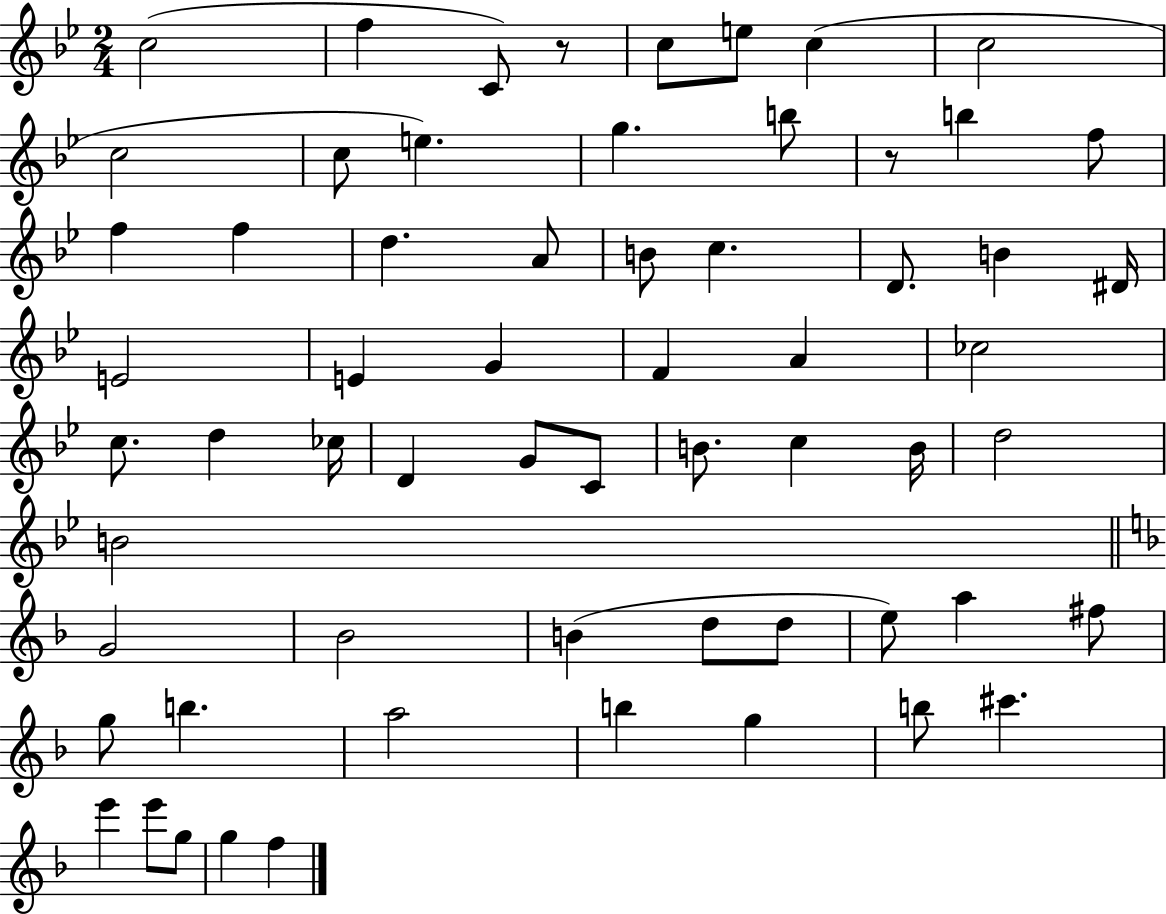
X:1
T:
M:2/4
L:1/8
K:Bb
(c4 | f2 C) z | c =e (c2 | c4 |
c4 | c =e3) | g3 =b | z =b2 f |
f2 f2 | d3 A | =B c3 | D3/2 =B2 ^D/2 |
=E4 | =E2 G2 | F2 A2 | _c4 |
c3/2 d2 _c/2 | D2 G C | =B3/2 c2 =B/2 | d4 |
=B4 ||
K:F
G4 | B4 | (=B2 d d | e) a2 ^f |
g =b3 | a4 | =b2 g2 | =b ^c'3 |
e'2 e' g | g2 f2 |]